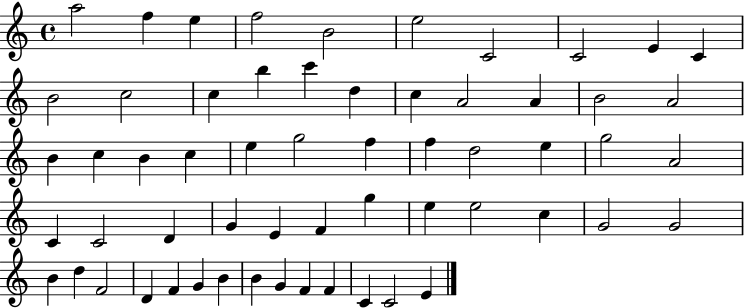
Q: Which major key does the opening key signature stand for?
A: C major